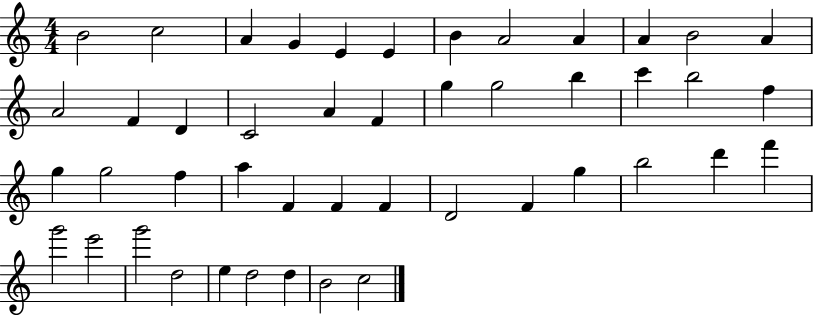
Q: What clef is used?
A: treble